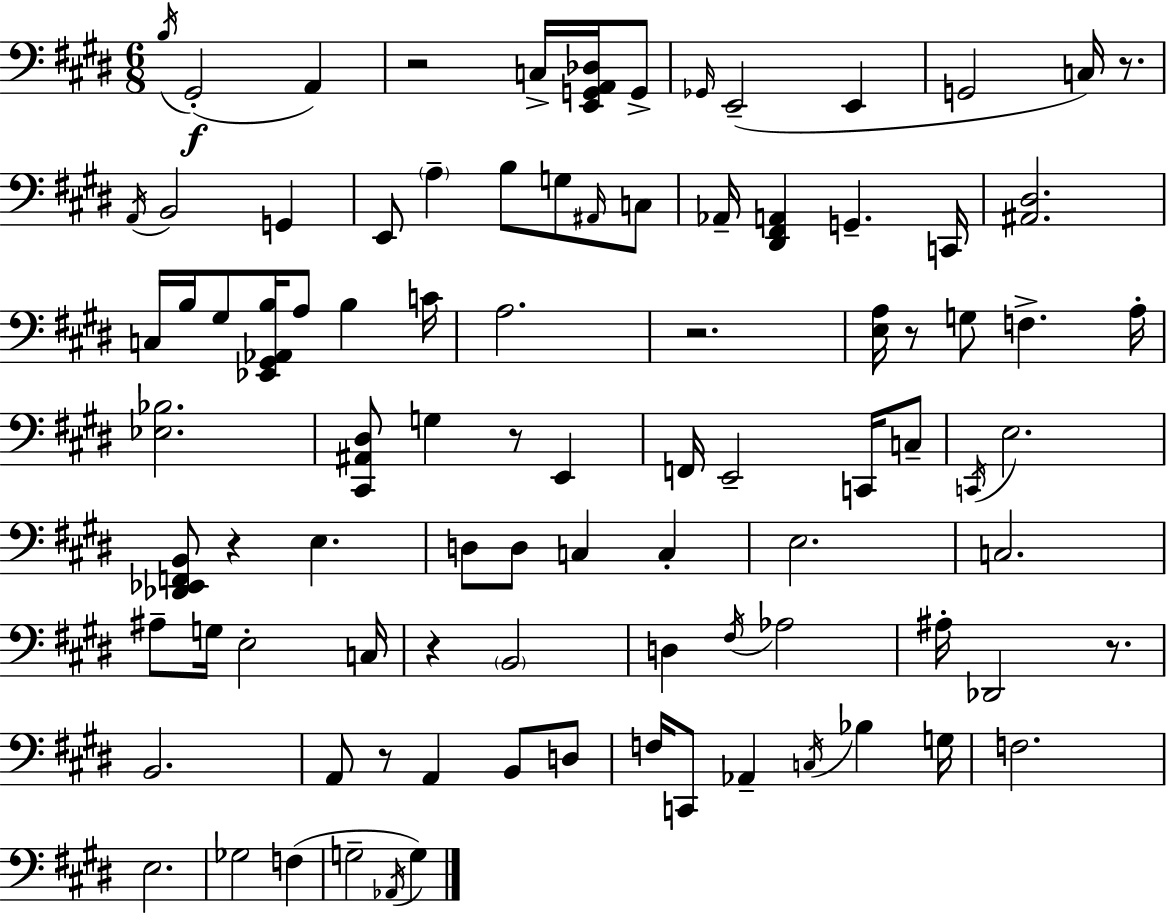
{
  \clef bass
  \numericTimeSignature
  \time 6/8
  \key e \major
  \acciaccatura { b16 }(\f gis,2-. a,4) | r2 c16-> <e, g, a, des>16 g,8-> | \grace { ges,16 } e,2--( e,4 | g,2 c16) r8. | \break \acciaccatura { a,16 } b,2 g,4 | e,8 \parenthesize a4-- b8 g8 \grace { ais,16 } c8 | aes,16-- <dis, fis, a,>4 g,4.-- c,16 | <ais, dis>2. | \break c16 b16 gis8 <ees, gis, aes, b>16 a8 b4 c'16 | a2. | r2. | <e a>16 r8 g8 f4.-> a16-. | \break <ees bes>2. | <cis, ais, dis>8 g4 r8 e,4 | f,16 e,2-- c,16 c8-- | \acciaccatura { c,16 } e2. | \break <des, ees, f, b,>8 r4 e4. | d8 d8 c4 c4-. | e2. | c2. | \break ais8-- g16 e2-. c16 | r4 \parenthesize b,2 | d4 \acciaccatura { fis16 } aes2 | ais16-. des,2 r8. | \break b,2. | a,8 r8 a,4 b,8 d8 | f16 c,8 aes,4-- \acciaccatura { c16 } bes4 g16 | f2. | \break e2. | ges2 f4( | g2-- \acciaccatura { aes,16 } g4) | \bar "|."
}